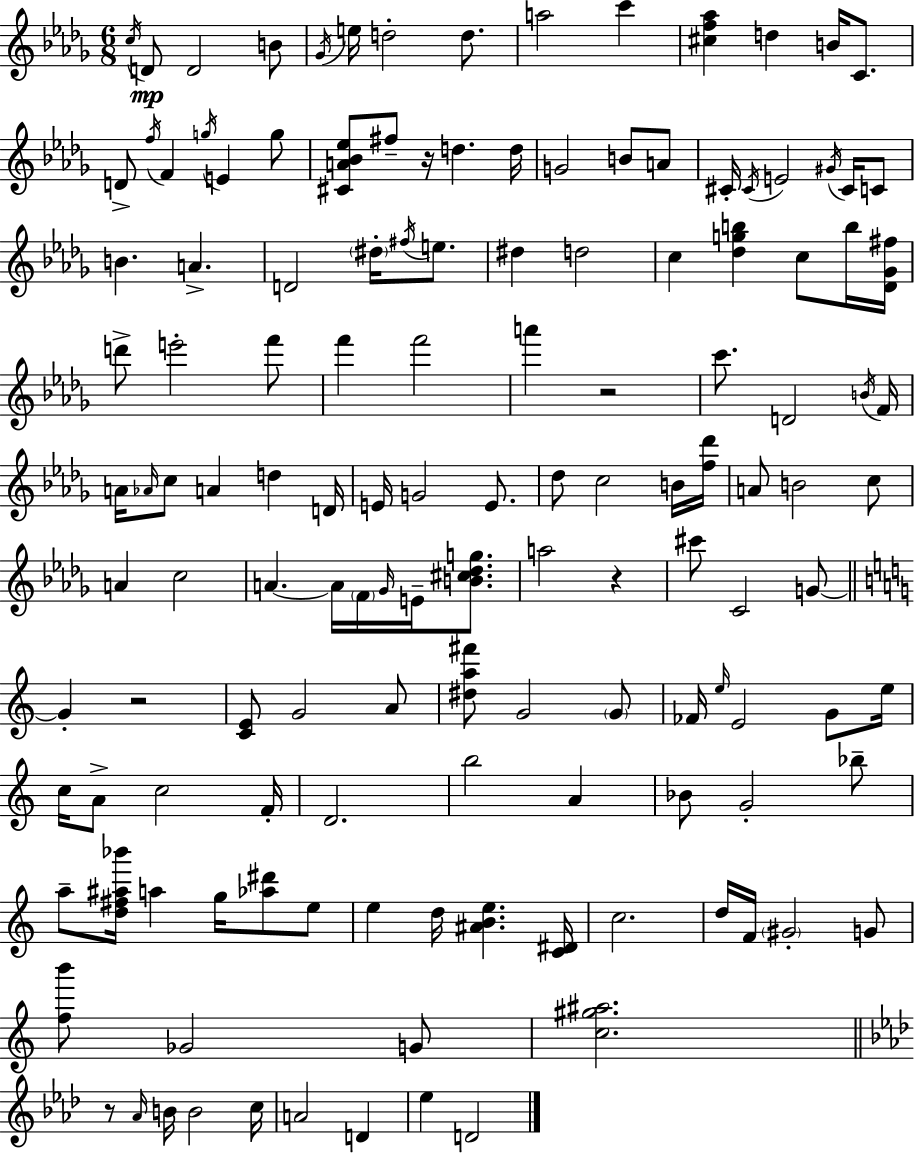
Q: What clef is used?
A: treble